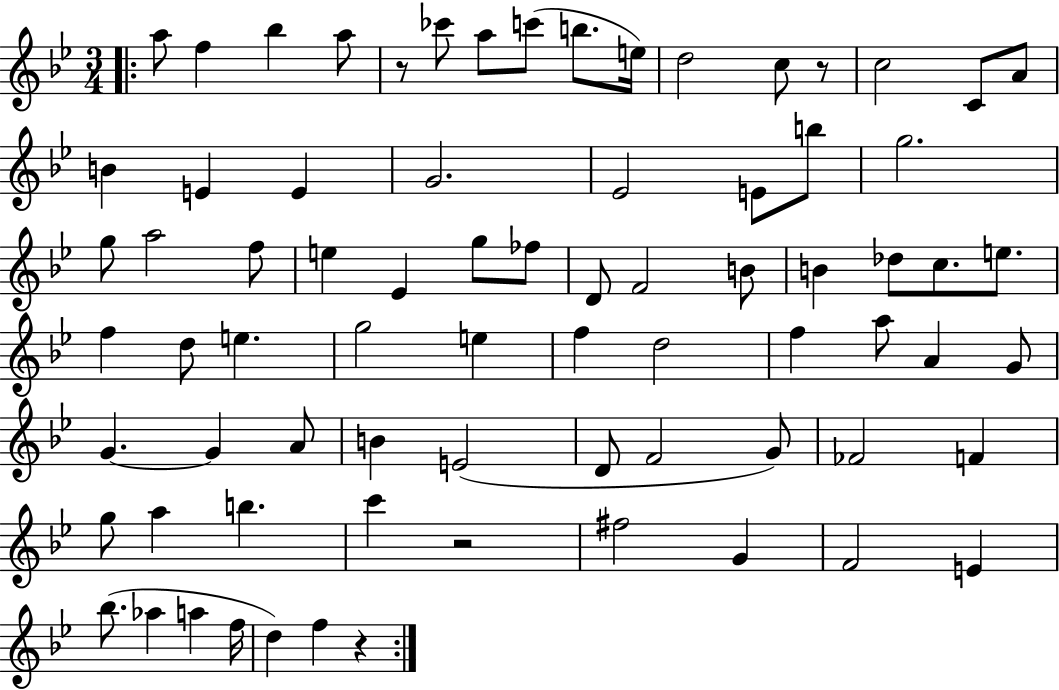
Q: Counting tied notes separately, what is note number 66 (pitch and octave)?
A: Bb5